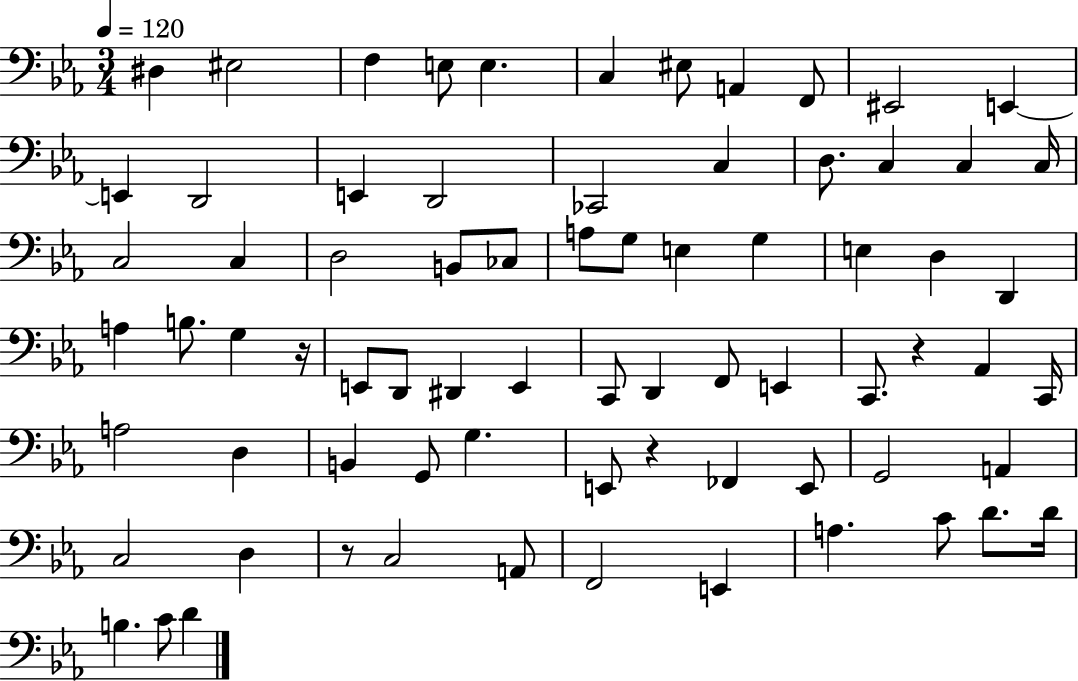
{
  \clef bass
  \numericTimeSignature
  \time 3/4
  \key ees \major
  \tempo 4 = 120
  dis4 eis2 | f4 e8 e4. | c4 eis8 a,4 f,8 | eis,2 e,4~ | \break e,4 d,2 | e,4 d,2 | ces,2 c4 | d8. c4 c4 c16 | \break c2 c4 | d2 b,8 ces8 | a8 g8 e4 g4 | e4 d4 d,4 | \break a4 b8. g4 r16 | e,8 d,8 dis,4 e,4 | c,8 d,4 f,8 e,4 | c,8. r4 aes,4 c,16 | \break a2 d4 | b,4 g,8 g4. | e,8 r4 fes,4 e,8 | g,2 a,4 | \break c2 d4 | r8 c2 a,8 | f,2 e,4 | a4. c'8 d'8. d'16 | \break b4. c'8 d'4 | \bar "|."
}